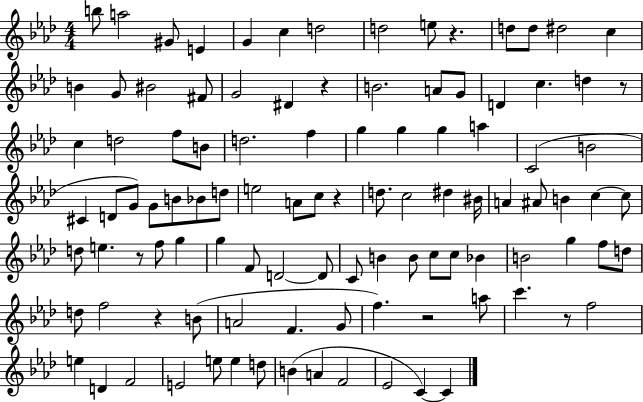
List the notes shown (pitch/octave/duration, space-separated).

B5/e A5/h G#4/e E4/q G4/q C5/q D5/h D5/h E5/e R/q. D5/e D5/e D#5/h C5/q B4/q G4/e B#4/h F#4/e G4/h D#4/q R/q B4/h. A4/e G4/e D4/q C5/q. D5/q R/e C5/q D5/h F5/e B4/e D5/h. F5/q G5/q G5/q G5/q A5/q C4/h B4/h C#4/q D4/e G4/e G4/e B4/e Bb4/e D5/e E5/h A4/e C5/e R/q D5/e. C5/h D#5/q B#4/s A4/q A#4/e B4/q C5/q C5/e D5/e E5/q. R/e F5/e G5/q G5/q F4/e D4/h D4/e C4/e B4/q B4/e C5/e C5/e Bb4/q B4/h G5/q F5/e D5/e D5/e F5/h R/q B4/e A4/h F4/q. G4/e F5/q. R/h A5/e C6/q. R/e F5/h E5/q D4/q F4/h E4/h E5/e E5/q D5/e B4/q A4/q F4/h Eb4/h C4/q C4/q